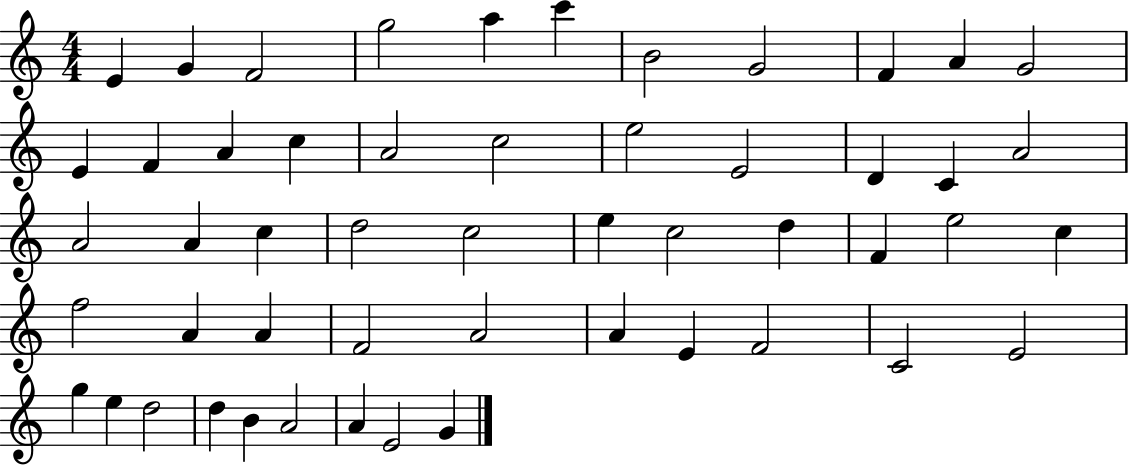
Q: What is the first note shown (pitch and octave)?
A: E4